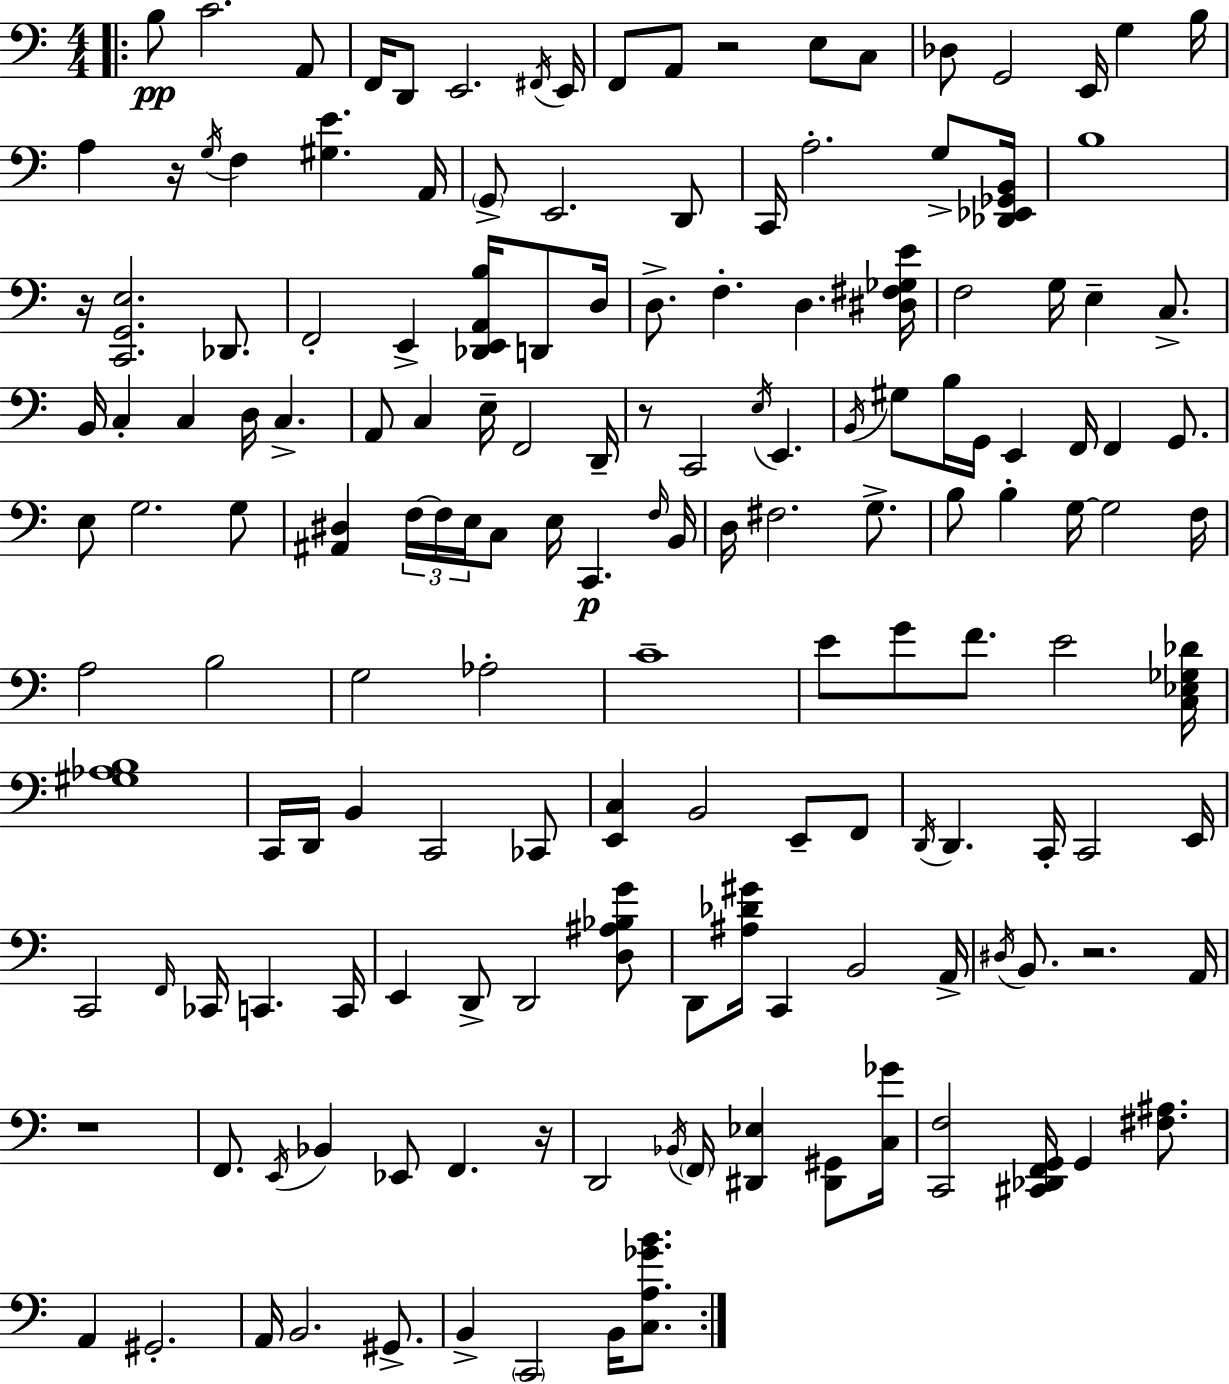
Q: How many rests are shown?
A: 7